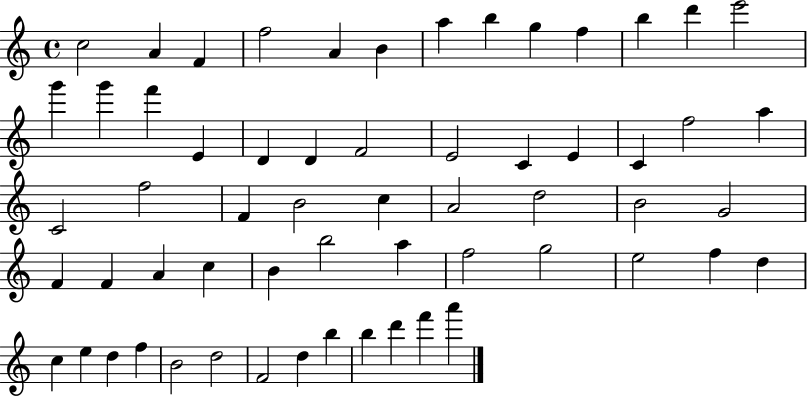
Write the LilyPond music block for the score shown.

{
  \clef treble
  \time 4/4
  \defaultTimeSignature
  \key c \major
  c''2 a'4 f'4 | f''2 a'4 b'4 | a''4 b''4 g''4 f''4 | b''4 d'''4 e'''2 | \break g'''4 g'''4 f'''4 e'4 | d'4 d'4 f'2 | e'2 c'4 e'4 | c'4 f''2 a''4 | \break c'2 f''2 | f'4 b'2 c''4 | a'2 d''2 | b'2 g'2 | \break f'4 f'4 a'4 c''4 | b'4 b''2 a''4 | f''2 g''2 | e''2 f''4 d''4 | \break c''4 e''4 d''4 f''4 | b'2 d''2 | f'2 d''4 b''4 | b''4 d'''4 f'''4 a'''4 | \break \bar "|."
}